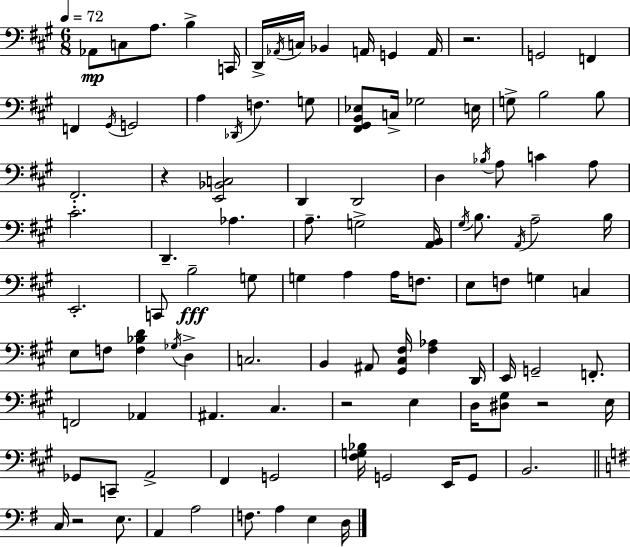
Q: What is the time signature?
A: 6/8